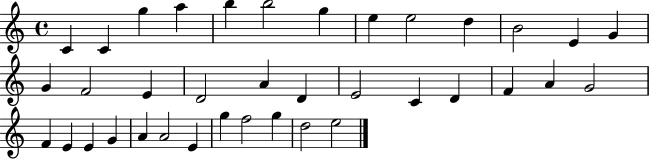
X:1
T:
M:C
L:1/8
K:C
C2 C2 g2 a2 | b2 b4 g2 | e2 e4 d2 | B4 E2 G2 |
G2 F4 E2 | D4 A2 D2 | E4 C2 D2 | F2 A2 G4 |
F2 E2 E2 G2 | A2 A4 E2 | g2 f4 g2 | d4 e4 |]